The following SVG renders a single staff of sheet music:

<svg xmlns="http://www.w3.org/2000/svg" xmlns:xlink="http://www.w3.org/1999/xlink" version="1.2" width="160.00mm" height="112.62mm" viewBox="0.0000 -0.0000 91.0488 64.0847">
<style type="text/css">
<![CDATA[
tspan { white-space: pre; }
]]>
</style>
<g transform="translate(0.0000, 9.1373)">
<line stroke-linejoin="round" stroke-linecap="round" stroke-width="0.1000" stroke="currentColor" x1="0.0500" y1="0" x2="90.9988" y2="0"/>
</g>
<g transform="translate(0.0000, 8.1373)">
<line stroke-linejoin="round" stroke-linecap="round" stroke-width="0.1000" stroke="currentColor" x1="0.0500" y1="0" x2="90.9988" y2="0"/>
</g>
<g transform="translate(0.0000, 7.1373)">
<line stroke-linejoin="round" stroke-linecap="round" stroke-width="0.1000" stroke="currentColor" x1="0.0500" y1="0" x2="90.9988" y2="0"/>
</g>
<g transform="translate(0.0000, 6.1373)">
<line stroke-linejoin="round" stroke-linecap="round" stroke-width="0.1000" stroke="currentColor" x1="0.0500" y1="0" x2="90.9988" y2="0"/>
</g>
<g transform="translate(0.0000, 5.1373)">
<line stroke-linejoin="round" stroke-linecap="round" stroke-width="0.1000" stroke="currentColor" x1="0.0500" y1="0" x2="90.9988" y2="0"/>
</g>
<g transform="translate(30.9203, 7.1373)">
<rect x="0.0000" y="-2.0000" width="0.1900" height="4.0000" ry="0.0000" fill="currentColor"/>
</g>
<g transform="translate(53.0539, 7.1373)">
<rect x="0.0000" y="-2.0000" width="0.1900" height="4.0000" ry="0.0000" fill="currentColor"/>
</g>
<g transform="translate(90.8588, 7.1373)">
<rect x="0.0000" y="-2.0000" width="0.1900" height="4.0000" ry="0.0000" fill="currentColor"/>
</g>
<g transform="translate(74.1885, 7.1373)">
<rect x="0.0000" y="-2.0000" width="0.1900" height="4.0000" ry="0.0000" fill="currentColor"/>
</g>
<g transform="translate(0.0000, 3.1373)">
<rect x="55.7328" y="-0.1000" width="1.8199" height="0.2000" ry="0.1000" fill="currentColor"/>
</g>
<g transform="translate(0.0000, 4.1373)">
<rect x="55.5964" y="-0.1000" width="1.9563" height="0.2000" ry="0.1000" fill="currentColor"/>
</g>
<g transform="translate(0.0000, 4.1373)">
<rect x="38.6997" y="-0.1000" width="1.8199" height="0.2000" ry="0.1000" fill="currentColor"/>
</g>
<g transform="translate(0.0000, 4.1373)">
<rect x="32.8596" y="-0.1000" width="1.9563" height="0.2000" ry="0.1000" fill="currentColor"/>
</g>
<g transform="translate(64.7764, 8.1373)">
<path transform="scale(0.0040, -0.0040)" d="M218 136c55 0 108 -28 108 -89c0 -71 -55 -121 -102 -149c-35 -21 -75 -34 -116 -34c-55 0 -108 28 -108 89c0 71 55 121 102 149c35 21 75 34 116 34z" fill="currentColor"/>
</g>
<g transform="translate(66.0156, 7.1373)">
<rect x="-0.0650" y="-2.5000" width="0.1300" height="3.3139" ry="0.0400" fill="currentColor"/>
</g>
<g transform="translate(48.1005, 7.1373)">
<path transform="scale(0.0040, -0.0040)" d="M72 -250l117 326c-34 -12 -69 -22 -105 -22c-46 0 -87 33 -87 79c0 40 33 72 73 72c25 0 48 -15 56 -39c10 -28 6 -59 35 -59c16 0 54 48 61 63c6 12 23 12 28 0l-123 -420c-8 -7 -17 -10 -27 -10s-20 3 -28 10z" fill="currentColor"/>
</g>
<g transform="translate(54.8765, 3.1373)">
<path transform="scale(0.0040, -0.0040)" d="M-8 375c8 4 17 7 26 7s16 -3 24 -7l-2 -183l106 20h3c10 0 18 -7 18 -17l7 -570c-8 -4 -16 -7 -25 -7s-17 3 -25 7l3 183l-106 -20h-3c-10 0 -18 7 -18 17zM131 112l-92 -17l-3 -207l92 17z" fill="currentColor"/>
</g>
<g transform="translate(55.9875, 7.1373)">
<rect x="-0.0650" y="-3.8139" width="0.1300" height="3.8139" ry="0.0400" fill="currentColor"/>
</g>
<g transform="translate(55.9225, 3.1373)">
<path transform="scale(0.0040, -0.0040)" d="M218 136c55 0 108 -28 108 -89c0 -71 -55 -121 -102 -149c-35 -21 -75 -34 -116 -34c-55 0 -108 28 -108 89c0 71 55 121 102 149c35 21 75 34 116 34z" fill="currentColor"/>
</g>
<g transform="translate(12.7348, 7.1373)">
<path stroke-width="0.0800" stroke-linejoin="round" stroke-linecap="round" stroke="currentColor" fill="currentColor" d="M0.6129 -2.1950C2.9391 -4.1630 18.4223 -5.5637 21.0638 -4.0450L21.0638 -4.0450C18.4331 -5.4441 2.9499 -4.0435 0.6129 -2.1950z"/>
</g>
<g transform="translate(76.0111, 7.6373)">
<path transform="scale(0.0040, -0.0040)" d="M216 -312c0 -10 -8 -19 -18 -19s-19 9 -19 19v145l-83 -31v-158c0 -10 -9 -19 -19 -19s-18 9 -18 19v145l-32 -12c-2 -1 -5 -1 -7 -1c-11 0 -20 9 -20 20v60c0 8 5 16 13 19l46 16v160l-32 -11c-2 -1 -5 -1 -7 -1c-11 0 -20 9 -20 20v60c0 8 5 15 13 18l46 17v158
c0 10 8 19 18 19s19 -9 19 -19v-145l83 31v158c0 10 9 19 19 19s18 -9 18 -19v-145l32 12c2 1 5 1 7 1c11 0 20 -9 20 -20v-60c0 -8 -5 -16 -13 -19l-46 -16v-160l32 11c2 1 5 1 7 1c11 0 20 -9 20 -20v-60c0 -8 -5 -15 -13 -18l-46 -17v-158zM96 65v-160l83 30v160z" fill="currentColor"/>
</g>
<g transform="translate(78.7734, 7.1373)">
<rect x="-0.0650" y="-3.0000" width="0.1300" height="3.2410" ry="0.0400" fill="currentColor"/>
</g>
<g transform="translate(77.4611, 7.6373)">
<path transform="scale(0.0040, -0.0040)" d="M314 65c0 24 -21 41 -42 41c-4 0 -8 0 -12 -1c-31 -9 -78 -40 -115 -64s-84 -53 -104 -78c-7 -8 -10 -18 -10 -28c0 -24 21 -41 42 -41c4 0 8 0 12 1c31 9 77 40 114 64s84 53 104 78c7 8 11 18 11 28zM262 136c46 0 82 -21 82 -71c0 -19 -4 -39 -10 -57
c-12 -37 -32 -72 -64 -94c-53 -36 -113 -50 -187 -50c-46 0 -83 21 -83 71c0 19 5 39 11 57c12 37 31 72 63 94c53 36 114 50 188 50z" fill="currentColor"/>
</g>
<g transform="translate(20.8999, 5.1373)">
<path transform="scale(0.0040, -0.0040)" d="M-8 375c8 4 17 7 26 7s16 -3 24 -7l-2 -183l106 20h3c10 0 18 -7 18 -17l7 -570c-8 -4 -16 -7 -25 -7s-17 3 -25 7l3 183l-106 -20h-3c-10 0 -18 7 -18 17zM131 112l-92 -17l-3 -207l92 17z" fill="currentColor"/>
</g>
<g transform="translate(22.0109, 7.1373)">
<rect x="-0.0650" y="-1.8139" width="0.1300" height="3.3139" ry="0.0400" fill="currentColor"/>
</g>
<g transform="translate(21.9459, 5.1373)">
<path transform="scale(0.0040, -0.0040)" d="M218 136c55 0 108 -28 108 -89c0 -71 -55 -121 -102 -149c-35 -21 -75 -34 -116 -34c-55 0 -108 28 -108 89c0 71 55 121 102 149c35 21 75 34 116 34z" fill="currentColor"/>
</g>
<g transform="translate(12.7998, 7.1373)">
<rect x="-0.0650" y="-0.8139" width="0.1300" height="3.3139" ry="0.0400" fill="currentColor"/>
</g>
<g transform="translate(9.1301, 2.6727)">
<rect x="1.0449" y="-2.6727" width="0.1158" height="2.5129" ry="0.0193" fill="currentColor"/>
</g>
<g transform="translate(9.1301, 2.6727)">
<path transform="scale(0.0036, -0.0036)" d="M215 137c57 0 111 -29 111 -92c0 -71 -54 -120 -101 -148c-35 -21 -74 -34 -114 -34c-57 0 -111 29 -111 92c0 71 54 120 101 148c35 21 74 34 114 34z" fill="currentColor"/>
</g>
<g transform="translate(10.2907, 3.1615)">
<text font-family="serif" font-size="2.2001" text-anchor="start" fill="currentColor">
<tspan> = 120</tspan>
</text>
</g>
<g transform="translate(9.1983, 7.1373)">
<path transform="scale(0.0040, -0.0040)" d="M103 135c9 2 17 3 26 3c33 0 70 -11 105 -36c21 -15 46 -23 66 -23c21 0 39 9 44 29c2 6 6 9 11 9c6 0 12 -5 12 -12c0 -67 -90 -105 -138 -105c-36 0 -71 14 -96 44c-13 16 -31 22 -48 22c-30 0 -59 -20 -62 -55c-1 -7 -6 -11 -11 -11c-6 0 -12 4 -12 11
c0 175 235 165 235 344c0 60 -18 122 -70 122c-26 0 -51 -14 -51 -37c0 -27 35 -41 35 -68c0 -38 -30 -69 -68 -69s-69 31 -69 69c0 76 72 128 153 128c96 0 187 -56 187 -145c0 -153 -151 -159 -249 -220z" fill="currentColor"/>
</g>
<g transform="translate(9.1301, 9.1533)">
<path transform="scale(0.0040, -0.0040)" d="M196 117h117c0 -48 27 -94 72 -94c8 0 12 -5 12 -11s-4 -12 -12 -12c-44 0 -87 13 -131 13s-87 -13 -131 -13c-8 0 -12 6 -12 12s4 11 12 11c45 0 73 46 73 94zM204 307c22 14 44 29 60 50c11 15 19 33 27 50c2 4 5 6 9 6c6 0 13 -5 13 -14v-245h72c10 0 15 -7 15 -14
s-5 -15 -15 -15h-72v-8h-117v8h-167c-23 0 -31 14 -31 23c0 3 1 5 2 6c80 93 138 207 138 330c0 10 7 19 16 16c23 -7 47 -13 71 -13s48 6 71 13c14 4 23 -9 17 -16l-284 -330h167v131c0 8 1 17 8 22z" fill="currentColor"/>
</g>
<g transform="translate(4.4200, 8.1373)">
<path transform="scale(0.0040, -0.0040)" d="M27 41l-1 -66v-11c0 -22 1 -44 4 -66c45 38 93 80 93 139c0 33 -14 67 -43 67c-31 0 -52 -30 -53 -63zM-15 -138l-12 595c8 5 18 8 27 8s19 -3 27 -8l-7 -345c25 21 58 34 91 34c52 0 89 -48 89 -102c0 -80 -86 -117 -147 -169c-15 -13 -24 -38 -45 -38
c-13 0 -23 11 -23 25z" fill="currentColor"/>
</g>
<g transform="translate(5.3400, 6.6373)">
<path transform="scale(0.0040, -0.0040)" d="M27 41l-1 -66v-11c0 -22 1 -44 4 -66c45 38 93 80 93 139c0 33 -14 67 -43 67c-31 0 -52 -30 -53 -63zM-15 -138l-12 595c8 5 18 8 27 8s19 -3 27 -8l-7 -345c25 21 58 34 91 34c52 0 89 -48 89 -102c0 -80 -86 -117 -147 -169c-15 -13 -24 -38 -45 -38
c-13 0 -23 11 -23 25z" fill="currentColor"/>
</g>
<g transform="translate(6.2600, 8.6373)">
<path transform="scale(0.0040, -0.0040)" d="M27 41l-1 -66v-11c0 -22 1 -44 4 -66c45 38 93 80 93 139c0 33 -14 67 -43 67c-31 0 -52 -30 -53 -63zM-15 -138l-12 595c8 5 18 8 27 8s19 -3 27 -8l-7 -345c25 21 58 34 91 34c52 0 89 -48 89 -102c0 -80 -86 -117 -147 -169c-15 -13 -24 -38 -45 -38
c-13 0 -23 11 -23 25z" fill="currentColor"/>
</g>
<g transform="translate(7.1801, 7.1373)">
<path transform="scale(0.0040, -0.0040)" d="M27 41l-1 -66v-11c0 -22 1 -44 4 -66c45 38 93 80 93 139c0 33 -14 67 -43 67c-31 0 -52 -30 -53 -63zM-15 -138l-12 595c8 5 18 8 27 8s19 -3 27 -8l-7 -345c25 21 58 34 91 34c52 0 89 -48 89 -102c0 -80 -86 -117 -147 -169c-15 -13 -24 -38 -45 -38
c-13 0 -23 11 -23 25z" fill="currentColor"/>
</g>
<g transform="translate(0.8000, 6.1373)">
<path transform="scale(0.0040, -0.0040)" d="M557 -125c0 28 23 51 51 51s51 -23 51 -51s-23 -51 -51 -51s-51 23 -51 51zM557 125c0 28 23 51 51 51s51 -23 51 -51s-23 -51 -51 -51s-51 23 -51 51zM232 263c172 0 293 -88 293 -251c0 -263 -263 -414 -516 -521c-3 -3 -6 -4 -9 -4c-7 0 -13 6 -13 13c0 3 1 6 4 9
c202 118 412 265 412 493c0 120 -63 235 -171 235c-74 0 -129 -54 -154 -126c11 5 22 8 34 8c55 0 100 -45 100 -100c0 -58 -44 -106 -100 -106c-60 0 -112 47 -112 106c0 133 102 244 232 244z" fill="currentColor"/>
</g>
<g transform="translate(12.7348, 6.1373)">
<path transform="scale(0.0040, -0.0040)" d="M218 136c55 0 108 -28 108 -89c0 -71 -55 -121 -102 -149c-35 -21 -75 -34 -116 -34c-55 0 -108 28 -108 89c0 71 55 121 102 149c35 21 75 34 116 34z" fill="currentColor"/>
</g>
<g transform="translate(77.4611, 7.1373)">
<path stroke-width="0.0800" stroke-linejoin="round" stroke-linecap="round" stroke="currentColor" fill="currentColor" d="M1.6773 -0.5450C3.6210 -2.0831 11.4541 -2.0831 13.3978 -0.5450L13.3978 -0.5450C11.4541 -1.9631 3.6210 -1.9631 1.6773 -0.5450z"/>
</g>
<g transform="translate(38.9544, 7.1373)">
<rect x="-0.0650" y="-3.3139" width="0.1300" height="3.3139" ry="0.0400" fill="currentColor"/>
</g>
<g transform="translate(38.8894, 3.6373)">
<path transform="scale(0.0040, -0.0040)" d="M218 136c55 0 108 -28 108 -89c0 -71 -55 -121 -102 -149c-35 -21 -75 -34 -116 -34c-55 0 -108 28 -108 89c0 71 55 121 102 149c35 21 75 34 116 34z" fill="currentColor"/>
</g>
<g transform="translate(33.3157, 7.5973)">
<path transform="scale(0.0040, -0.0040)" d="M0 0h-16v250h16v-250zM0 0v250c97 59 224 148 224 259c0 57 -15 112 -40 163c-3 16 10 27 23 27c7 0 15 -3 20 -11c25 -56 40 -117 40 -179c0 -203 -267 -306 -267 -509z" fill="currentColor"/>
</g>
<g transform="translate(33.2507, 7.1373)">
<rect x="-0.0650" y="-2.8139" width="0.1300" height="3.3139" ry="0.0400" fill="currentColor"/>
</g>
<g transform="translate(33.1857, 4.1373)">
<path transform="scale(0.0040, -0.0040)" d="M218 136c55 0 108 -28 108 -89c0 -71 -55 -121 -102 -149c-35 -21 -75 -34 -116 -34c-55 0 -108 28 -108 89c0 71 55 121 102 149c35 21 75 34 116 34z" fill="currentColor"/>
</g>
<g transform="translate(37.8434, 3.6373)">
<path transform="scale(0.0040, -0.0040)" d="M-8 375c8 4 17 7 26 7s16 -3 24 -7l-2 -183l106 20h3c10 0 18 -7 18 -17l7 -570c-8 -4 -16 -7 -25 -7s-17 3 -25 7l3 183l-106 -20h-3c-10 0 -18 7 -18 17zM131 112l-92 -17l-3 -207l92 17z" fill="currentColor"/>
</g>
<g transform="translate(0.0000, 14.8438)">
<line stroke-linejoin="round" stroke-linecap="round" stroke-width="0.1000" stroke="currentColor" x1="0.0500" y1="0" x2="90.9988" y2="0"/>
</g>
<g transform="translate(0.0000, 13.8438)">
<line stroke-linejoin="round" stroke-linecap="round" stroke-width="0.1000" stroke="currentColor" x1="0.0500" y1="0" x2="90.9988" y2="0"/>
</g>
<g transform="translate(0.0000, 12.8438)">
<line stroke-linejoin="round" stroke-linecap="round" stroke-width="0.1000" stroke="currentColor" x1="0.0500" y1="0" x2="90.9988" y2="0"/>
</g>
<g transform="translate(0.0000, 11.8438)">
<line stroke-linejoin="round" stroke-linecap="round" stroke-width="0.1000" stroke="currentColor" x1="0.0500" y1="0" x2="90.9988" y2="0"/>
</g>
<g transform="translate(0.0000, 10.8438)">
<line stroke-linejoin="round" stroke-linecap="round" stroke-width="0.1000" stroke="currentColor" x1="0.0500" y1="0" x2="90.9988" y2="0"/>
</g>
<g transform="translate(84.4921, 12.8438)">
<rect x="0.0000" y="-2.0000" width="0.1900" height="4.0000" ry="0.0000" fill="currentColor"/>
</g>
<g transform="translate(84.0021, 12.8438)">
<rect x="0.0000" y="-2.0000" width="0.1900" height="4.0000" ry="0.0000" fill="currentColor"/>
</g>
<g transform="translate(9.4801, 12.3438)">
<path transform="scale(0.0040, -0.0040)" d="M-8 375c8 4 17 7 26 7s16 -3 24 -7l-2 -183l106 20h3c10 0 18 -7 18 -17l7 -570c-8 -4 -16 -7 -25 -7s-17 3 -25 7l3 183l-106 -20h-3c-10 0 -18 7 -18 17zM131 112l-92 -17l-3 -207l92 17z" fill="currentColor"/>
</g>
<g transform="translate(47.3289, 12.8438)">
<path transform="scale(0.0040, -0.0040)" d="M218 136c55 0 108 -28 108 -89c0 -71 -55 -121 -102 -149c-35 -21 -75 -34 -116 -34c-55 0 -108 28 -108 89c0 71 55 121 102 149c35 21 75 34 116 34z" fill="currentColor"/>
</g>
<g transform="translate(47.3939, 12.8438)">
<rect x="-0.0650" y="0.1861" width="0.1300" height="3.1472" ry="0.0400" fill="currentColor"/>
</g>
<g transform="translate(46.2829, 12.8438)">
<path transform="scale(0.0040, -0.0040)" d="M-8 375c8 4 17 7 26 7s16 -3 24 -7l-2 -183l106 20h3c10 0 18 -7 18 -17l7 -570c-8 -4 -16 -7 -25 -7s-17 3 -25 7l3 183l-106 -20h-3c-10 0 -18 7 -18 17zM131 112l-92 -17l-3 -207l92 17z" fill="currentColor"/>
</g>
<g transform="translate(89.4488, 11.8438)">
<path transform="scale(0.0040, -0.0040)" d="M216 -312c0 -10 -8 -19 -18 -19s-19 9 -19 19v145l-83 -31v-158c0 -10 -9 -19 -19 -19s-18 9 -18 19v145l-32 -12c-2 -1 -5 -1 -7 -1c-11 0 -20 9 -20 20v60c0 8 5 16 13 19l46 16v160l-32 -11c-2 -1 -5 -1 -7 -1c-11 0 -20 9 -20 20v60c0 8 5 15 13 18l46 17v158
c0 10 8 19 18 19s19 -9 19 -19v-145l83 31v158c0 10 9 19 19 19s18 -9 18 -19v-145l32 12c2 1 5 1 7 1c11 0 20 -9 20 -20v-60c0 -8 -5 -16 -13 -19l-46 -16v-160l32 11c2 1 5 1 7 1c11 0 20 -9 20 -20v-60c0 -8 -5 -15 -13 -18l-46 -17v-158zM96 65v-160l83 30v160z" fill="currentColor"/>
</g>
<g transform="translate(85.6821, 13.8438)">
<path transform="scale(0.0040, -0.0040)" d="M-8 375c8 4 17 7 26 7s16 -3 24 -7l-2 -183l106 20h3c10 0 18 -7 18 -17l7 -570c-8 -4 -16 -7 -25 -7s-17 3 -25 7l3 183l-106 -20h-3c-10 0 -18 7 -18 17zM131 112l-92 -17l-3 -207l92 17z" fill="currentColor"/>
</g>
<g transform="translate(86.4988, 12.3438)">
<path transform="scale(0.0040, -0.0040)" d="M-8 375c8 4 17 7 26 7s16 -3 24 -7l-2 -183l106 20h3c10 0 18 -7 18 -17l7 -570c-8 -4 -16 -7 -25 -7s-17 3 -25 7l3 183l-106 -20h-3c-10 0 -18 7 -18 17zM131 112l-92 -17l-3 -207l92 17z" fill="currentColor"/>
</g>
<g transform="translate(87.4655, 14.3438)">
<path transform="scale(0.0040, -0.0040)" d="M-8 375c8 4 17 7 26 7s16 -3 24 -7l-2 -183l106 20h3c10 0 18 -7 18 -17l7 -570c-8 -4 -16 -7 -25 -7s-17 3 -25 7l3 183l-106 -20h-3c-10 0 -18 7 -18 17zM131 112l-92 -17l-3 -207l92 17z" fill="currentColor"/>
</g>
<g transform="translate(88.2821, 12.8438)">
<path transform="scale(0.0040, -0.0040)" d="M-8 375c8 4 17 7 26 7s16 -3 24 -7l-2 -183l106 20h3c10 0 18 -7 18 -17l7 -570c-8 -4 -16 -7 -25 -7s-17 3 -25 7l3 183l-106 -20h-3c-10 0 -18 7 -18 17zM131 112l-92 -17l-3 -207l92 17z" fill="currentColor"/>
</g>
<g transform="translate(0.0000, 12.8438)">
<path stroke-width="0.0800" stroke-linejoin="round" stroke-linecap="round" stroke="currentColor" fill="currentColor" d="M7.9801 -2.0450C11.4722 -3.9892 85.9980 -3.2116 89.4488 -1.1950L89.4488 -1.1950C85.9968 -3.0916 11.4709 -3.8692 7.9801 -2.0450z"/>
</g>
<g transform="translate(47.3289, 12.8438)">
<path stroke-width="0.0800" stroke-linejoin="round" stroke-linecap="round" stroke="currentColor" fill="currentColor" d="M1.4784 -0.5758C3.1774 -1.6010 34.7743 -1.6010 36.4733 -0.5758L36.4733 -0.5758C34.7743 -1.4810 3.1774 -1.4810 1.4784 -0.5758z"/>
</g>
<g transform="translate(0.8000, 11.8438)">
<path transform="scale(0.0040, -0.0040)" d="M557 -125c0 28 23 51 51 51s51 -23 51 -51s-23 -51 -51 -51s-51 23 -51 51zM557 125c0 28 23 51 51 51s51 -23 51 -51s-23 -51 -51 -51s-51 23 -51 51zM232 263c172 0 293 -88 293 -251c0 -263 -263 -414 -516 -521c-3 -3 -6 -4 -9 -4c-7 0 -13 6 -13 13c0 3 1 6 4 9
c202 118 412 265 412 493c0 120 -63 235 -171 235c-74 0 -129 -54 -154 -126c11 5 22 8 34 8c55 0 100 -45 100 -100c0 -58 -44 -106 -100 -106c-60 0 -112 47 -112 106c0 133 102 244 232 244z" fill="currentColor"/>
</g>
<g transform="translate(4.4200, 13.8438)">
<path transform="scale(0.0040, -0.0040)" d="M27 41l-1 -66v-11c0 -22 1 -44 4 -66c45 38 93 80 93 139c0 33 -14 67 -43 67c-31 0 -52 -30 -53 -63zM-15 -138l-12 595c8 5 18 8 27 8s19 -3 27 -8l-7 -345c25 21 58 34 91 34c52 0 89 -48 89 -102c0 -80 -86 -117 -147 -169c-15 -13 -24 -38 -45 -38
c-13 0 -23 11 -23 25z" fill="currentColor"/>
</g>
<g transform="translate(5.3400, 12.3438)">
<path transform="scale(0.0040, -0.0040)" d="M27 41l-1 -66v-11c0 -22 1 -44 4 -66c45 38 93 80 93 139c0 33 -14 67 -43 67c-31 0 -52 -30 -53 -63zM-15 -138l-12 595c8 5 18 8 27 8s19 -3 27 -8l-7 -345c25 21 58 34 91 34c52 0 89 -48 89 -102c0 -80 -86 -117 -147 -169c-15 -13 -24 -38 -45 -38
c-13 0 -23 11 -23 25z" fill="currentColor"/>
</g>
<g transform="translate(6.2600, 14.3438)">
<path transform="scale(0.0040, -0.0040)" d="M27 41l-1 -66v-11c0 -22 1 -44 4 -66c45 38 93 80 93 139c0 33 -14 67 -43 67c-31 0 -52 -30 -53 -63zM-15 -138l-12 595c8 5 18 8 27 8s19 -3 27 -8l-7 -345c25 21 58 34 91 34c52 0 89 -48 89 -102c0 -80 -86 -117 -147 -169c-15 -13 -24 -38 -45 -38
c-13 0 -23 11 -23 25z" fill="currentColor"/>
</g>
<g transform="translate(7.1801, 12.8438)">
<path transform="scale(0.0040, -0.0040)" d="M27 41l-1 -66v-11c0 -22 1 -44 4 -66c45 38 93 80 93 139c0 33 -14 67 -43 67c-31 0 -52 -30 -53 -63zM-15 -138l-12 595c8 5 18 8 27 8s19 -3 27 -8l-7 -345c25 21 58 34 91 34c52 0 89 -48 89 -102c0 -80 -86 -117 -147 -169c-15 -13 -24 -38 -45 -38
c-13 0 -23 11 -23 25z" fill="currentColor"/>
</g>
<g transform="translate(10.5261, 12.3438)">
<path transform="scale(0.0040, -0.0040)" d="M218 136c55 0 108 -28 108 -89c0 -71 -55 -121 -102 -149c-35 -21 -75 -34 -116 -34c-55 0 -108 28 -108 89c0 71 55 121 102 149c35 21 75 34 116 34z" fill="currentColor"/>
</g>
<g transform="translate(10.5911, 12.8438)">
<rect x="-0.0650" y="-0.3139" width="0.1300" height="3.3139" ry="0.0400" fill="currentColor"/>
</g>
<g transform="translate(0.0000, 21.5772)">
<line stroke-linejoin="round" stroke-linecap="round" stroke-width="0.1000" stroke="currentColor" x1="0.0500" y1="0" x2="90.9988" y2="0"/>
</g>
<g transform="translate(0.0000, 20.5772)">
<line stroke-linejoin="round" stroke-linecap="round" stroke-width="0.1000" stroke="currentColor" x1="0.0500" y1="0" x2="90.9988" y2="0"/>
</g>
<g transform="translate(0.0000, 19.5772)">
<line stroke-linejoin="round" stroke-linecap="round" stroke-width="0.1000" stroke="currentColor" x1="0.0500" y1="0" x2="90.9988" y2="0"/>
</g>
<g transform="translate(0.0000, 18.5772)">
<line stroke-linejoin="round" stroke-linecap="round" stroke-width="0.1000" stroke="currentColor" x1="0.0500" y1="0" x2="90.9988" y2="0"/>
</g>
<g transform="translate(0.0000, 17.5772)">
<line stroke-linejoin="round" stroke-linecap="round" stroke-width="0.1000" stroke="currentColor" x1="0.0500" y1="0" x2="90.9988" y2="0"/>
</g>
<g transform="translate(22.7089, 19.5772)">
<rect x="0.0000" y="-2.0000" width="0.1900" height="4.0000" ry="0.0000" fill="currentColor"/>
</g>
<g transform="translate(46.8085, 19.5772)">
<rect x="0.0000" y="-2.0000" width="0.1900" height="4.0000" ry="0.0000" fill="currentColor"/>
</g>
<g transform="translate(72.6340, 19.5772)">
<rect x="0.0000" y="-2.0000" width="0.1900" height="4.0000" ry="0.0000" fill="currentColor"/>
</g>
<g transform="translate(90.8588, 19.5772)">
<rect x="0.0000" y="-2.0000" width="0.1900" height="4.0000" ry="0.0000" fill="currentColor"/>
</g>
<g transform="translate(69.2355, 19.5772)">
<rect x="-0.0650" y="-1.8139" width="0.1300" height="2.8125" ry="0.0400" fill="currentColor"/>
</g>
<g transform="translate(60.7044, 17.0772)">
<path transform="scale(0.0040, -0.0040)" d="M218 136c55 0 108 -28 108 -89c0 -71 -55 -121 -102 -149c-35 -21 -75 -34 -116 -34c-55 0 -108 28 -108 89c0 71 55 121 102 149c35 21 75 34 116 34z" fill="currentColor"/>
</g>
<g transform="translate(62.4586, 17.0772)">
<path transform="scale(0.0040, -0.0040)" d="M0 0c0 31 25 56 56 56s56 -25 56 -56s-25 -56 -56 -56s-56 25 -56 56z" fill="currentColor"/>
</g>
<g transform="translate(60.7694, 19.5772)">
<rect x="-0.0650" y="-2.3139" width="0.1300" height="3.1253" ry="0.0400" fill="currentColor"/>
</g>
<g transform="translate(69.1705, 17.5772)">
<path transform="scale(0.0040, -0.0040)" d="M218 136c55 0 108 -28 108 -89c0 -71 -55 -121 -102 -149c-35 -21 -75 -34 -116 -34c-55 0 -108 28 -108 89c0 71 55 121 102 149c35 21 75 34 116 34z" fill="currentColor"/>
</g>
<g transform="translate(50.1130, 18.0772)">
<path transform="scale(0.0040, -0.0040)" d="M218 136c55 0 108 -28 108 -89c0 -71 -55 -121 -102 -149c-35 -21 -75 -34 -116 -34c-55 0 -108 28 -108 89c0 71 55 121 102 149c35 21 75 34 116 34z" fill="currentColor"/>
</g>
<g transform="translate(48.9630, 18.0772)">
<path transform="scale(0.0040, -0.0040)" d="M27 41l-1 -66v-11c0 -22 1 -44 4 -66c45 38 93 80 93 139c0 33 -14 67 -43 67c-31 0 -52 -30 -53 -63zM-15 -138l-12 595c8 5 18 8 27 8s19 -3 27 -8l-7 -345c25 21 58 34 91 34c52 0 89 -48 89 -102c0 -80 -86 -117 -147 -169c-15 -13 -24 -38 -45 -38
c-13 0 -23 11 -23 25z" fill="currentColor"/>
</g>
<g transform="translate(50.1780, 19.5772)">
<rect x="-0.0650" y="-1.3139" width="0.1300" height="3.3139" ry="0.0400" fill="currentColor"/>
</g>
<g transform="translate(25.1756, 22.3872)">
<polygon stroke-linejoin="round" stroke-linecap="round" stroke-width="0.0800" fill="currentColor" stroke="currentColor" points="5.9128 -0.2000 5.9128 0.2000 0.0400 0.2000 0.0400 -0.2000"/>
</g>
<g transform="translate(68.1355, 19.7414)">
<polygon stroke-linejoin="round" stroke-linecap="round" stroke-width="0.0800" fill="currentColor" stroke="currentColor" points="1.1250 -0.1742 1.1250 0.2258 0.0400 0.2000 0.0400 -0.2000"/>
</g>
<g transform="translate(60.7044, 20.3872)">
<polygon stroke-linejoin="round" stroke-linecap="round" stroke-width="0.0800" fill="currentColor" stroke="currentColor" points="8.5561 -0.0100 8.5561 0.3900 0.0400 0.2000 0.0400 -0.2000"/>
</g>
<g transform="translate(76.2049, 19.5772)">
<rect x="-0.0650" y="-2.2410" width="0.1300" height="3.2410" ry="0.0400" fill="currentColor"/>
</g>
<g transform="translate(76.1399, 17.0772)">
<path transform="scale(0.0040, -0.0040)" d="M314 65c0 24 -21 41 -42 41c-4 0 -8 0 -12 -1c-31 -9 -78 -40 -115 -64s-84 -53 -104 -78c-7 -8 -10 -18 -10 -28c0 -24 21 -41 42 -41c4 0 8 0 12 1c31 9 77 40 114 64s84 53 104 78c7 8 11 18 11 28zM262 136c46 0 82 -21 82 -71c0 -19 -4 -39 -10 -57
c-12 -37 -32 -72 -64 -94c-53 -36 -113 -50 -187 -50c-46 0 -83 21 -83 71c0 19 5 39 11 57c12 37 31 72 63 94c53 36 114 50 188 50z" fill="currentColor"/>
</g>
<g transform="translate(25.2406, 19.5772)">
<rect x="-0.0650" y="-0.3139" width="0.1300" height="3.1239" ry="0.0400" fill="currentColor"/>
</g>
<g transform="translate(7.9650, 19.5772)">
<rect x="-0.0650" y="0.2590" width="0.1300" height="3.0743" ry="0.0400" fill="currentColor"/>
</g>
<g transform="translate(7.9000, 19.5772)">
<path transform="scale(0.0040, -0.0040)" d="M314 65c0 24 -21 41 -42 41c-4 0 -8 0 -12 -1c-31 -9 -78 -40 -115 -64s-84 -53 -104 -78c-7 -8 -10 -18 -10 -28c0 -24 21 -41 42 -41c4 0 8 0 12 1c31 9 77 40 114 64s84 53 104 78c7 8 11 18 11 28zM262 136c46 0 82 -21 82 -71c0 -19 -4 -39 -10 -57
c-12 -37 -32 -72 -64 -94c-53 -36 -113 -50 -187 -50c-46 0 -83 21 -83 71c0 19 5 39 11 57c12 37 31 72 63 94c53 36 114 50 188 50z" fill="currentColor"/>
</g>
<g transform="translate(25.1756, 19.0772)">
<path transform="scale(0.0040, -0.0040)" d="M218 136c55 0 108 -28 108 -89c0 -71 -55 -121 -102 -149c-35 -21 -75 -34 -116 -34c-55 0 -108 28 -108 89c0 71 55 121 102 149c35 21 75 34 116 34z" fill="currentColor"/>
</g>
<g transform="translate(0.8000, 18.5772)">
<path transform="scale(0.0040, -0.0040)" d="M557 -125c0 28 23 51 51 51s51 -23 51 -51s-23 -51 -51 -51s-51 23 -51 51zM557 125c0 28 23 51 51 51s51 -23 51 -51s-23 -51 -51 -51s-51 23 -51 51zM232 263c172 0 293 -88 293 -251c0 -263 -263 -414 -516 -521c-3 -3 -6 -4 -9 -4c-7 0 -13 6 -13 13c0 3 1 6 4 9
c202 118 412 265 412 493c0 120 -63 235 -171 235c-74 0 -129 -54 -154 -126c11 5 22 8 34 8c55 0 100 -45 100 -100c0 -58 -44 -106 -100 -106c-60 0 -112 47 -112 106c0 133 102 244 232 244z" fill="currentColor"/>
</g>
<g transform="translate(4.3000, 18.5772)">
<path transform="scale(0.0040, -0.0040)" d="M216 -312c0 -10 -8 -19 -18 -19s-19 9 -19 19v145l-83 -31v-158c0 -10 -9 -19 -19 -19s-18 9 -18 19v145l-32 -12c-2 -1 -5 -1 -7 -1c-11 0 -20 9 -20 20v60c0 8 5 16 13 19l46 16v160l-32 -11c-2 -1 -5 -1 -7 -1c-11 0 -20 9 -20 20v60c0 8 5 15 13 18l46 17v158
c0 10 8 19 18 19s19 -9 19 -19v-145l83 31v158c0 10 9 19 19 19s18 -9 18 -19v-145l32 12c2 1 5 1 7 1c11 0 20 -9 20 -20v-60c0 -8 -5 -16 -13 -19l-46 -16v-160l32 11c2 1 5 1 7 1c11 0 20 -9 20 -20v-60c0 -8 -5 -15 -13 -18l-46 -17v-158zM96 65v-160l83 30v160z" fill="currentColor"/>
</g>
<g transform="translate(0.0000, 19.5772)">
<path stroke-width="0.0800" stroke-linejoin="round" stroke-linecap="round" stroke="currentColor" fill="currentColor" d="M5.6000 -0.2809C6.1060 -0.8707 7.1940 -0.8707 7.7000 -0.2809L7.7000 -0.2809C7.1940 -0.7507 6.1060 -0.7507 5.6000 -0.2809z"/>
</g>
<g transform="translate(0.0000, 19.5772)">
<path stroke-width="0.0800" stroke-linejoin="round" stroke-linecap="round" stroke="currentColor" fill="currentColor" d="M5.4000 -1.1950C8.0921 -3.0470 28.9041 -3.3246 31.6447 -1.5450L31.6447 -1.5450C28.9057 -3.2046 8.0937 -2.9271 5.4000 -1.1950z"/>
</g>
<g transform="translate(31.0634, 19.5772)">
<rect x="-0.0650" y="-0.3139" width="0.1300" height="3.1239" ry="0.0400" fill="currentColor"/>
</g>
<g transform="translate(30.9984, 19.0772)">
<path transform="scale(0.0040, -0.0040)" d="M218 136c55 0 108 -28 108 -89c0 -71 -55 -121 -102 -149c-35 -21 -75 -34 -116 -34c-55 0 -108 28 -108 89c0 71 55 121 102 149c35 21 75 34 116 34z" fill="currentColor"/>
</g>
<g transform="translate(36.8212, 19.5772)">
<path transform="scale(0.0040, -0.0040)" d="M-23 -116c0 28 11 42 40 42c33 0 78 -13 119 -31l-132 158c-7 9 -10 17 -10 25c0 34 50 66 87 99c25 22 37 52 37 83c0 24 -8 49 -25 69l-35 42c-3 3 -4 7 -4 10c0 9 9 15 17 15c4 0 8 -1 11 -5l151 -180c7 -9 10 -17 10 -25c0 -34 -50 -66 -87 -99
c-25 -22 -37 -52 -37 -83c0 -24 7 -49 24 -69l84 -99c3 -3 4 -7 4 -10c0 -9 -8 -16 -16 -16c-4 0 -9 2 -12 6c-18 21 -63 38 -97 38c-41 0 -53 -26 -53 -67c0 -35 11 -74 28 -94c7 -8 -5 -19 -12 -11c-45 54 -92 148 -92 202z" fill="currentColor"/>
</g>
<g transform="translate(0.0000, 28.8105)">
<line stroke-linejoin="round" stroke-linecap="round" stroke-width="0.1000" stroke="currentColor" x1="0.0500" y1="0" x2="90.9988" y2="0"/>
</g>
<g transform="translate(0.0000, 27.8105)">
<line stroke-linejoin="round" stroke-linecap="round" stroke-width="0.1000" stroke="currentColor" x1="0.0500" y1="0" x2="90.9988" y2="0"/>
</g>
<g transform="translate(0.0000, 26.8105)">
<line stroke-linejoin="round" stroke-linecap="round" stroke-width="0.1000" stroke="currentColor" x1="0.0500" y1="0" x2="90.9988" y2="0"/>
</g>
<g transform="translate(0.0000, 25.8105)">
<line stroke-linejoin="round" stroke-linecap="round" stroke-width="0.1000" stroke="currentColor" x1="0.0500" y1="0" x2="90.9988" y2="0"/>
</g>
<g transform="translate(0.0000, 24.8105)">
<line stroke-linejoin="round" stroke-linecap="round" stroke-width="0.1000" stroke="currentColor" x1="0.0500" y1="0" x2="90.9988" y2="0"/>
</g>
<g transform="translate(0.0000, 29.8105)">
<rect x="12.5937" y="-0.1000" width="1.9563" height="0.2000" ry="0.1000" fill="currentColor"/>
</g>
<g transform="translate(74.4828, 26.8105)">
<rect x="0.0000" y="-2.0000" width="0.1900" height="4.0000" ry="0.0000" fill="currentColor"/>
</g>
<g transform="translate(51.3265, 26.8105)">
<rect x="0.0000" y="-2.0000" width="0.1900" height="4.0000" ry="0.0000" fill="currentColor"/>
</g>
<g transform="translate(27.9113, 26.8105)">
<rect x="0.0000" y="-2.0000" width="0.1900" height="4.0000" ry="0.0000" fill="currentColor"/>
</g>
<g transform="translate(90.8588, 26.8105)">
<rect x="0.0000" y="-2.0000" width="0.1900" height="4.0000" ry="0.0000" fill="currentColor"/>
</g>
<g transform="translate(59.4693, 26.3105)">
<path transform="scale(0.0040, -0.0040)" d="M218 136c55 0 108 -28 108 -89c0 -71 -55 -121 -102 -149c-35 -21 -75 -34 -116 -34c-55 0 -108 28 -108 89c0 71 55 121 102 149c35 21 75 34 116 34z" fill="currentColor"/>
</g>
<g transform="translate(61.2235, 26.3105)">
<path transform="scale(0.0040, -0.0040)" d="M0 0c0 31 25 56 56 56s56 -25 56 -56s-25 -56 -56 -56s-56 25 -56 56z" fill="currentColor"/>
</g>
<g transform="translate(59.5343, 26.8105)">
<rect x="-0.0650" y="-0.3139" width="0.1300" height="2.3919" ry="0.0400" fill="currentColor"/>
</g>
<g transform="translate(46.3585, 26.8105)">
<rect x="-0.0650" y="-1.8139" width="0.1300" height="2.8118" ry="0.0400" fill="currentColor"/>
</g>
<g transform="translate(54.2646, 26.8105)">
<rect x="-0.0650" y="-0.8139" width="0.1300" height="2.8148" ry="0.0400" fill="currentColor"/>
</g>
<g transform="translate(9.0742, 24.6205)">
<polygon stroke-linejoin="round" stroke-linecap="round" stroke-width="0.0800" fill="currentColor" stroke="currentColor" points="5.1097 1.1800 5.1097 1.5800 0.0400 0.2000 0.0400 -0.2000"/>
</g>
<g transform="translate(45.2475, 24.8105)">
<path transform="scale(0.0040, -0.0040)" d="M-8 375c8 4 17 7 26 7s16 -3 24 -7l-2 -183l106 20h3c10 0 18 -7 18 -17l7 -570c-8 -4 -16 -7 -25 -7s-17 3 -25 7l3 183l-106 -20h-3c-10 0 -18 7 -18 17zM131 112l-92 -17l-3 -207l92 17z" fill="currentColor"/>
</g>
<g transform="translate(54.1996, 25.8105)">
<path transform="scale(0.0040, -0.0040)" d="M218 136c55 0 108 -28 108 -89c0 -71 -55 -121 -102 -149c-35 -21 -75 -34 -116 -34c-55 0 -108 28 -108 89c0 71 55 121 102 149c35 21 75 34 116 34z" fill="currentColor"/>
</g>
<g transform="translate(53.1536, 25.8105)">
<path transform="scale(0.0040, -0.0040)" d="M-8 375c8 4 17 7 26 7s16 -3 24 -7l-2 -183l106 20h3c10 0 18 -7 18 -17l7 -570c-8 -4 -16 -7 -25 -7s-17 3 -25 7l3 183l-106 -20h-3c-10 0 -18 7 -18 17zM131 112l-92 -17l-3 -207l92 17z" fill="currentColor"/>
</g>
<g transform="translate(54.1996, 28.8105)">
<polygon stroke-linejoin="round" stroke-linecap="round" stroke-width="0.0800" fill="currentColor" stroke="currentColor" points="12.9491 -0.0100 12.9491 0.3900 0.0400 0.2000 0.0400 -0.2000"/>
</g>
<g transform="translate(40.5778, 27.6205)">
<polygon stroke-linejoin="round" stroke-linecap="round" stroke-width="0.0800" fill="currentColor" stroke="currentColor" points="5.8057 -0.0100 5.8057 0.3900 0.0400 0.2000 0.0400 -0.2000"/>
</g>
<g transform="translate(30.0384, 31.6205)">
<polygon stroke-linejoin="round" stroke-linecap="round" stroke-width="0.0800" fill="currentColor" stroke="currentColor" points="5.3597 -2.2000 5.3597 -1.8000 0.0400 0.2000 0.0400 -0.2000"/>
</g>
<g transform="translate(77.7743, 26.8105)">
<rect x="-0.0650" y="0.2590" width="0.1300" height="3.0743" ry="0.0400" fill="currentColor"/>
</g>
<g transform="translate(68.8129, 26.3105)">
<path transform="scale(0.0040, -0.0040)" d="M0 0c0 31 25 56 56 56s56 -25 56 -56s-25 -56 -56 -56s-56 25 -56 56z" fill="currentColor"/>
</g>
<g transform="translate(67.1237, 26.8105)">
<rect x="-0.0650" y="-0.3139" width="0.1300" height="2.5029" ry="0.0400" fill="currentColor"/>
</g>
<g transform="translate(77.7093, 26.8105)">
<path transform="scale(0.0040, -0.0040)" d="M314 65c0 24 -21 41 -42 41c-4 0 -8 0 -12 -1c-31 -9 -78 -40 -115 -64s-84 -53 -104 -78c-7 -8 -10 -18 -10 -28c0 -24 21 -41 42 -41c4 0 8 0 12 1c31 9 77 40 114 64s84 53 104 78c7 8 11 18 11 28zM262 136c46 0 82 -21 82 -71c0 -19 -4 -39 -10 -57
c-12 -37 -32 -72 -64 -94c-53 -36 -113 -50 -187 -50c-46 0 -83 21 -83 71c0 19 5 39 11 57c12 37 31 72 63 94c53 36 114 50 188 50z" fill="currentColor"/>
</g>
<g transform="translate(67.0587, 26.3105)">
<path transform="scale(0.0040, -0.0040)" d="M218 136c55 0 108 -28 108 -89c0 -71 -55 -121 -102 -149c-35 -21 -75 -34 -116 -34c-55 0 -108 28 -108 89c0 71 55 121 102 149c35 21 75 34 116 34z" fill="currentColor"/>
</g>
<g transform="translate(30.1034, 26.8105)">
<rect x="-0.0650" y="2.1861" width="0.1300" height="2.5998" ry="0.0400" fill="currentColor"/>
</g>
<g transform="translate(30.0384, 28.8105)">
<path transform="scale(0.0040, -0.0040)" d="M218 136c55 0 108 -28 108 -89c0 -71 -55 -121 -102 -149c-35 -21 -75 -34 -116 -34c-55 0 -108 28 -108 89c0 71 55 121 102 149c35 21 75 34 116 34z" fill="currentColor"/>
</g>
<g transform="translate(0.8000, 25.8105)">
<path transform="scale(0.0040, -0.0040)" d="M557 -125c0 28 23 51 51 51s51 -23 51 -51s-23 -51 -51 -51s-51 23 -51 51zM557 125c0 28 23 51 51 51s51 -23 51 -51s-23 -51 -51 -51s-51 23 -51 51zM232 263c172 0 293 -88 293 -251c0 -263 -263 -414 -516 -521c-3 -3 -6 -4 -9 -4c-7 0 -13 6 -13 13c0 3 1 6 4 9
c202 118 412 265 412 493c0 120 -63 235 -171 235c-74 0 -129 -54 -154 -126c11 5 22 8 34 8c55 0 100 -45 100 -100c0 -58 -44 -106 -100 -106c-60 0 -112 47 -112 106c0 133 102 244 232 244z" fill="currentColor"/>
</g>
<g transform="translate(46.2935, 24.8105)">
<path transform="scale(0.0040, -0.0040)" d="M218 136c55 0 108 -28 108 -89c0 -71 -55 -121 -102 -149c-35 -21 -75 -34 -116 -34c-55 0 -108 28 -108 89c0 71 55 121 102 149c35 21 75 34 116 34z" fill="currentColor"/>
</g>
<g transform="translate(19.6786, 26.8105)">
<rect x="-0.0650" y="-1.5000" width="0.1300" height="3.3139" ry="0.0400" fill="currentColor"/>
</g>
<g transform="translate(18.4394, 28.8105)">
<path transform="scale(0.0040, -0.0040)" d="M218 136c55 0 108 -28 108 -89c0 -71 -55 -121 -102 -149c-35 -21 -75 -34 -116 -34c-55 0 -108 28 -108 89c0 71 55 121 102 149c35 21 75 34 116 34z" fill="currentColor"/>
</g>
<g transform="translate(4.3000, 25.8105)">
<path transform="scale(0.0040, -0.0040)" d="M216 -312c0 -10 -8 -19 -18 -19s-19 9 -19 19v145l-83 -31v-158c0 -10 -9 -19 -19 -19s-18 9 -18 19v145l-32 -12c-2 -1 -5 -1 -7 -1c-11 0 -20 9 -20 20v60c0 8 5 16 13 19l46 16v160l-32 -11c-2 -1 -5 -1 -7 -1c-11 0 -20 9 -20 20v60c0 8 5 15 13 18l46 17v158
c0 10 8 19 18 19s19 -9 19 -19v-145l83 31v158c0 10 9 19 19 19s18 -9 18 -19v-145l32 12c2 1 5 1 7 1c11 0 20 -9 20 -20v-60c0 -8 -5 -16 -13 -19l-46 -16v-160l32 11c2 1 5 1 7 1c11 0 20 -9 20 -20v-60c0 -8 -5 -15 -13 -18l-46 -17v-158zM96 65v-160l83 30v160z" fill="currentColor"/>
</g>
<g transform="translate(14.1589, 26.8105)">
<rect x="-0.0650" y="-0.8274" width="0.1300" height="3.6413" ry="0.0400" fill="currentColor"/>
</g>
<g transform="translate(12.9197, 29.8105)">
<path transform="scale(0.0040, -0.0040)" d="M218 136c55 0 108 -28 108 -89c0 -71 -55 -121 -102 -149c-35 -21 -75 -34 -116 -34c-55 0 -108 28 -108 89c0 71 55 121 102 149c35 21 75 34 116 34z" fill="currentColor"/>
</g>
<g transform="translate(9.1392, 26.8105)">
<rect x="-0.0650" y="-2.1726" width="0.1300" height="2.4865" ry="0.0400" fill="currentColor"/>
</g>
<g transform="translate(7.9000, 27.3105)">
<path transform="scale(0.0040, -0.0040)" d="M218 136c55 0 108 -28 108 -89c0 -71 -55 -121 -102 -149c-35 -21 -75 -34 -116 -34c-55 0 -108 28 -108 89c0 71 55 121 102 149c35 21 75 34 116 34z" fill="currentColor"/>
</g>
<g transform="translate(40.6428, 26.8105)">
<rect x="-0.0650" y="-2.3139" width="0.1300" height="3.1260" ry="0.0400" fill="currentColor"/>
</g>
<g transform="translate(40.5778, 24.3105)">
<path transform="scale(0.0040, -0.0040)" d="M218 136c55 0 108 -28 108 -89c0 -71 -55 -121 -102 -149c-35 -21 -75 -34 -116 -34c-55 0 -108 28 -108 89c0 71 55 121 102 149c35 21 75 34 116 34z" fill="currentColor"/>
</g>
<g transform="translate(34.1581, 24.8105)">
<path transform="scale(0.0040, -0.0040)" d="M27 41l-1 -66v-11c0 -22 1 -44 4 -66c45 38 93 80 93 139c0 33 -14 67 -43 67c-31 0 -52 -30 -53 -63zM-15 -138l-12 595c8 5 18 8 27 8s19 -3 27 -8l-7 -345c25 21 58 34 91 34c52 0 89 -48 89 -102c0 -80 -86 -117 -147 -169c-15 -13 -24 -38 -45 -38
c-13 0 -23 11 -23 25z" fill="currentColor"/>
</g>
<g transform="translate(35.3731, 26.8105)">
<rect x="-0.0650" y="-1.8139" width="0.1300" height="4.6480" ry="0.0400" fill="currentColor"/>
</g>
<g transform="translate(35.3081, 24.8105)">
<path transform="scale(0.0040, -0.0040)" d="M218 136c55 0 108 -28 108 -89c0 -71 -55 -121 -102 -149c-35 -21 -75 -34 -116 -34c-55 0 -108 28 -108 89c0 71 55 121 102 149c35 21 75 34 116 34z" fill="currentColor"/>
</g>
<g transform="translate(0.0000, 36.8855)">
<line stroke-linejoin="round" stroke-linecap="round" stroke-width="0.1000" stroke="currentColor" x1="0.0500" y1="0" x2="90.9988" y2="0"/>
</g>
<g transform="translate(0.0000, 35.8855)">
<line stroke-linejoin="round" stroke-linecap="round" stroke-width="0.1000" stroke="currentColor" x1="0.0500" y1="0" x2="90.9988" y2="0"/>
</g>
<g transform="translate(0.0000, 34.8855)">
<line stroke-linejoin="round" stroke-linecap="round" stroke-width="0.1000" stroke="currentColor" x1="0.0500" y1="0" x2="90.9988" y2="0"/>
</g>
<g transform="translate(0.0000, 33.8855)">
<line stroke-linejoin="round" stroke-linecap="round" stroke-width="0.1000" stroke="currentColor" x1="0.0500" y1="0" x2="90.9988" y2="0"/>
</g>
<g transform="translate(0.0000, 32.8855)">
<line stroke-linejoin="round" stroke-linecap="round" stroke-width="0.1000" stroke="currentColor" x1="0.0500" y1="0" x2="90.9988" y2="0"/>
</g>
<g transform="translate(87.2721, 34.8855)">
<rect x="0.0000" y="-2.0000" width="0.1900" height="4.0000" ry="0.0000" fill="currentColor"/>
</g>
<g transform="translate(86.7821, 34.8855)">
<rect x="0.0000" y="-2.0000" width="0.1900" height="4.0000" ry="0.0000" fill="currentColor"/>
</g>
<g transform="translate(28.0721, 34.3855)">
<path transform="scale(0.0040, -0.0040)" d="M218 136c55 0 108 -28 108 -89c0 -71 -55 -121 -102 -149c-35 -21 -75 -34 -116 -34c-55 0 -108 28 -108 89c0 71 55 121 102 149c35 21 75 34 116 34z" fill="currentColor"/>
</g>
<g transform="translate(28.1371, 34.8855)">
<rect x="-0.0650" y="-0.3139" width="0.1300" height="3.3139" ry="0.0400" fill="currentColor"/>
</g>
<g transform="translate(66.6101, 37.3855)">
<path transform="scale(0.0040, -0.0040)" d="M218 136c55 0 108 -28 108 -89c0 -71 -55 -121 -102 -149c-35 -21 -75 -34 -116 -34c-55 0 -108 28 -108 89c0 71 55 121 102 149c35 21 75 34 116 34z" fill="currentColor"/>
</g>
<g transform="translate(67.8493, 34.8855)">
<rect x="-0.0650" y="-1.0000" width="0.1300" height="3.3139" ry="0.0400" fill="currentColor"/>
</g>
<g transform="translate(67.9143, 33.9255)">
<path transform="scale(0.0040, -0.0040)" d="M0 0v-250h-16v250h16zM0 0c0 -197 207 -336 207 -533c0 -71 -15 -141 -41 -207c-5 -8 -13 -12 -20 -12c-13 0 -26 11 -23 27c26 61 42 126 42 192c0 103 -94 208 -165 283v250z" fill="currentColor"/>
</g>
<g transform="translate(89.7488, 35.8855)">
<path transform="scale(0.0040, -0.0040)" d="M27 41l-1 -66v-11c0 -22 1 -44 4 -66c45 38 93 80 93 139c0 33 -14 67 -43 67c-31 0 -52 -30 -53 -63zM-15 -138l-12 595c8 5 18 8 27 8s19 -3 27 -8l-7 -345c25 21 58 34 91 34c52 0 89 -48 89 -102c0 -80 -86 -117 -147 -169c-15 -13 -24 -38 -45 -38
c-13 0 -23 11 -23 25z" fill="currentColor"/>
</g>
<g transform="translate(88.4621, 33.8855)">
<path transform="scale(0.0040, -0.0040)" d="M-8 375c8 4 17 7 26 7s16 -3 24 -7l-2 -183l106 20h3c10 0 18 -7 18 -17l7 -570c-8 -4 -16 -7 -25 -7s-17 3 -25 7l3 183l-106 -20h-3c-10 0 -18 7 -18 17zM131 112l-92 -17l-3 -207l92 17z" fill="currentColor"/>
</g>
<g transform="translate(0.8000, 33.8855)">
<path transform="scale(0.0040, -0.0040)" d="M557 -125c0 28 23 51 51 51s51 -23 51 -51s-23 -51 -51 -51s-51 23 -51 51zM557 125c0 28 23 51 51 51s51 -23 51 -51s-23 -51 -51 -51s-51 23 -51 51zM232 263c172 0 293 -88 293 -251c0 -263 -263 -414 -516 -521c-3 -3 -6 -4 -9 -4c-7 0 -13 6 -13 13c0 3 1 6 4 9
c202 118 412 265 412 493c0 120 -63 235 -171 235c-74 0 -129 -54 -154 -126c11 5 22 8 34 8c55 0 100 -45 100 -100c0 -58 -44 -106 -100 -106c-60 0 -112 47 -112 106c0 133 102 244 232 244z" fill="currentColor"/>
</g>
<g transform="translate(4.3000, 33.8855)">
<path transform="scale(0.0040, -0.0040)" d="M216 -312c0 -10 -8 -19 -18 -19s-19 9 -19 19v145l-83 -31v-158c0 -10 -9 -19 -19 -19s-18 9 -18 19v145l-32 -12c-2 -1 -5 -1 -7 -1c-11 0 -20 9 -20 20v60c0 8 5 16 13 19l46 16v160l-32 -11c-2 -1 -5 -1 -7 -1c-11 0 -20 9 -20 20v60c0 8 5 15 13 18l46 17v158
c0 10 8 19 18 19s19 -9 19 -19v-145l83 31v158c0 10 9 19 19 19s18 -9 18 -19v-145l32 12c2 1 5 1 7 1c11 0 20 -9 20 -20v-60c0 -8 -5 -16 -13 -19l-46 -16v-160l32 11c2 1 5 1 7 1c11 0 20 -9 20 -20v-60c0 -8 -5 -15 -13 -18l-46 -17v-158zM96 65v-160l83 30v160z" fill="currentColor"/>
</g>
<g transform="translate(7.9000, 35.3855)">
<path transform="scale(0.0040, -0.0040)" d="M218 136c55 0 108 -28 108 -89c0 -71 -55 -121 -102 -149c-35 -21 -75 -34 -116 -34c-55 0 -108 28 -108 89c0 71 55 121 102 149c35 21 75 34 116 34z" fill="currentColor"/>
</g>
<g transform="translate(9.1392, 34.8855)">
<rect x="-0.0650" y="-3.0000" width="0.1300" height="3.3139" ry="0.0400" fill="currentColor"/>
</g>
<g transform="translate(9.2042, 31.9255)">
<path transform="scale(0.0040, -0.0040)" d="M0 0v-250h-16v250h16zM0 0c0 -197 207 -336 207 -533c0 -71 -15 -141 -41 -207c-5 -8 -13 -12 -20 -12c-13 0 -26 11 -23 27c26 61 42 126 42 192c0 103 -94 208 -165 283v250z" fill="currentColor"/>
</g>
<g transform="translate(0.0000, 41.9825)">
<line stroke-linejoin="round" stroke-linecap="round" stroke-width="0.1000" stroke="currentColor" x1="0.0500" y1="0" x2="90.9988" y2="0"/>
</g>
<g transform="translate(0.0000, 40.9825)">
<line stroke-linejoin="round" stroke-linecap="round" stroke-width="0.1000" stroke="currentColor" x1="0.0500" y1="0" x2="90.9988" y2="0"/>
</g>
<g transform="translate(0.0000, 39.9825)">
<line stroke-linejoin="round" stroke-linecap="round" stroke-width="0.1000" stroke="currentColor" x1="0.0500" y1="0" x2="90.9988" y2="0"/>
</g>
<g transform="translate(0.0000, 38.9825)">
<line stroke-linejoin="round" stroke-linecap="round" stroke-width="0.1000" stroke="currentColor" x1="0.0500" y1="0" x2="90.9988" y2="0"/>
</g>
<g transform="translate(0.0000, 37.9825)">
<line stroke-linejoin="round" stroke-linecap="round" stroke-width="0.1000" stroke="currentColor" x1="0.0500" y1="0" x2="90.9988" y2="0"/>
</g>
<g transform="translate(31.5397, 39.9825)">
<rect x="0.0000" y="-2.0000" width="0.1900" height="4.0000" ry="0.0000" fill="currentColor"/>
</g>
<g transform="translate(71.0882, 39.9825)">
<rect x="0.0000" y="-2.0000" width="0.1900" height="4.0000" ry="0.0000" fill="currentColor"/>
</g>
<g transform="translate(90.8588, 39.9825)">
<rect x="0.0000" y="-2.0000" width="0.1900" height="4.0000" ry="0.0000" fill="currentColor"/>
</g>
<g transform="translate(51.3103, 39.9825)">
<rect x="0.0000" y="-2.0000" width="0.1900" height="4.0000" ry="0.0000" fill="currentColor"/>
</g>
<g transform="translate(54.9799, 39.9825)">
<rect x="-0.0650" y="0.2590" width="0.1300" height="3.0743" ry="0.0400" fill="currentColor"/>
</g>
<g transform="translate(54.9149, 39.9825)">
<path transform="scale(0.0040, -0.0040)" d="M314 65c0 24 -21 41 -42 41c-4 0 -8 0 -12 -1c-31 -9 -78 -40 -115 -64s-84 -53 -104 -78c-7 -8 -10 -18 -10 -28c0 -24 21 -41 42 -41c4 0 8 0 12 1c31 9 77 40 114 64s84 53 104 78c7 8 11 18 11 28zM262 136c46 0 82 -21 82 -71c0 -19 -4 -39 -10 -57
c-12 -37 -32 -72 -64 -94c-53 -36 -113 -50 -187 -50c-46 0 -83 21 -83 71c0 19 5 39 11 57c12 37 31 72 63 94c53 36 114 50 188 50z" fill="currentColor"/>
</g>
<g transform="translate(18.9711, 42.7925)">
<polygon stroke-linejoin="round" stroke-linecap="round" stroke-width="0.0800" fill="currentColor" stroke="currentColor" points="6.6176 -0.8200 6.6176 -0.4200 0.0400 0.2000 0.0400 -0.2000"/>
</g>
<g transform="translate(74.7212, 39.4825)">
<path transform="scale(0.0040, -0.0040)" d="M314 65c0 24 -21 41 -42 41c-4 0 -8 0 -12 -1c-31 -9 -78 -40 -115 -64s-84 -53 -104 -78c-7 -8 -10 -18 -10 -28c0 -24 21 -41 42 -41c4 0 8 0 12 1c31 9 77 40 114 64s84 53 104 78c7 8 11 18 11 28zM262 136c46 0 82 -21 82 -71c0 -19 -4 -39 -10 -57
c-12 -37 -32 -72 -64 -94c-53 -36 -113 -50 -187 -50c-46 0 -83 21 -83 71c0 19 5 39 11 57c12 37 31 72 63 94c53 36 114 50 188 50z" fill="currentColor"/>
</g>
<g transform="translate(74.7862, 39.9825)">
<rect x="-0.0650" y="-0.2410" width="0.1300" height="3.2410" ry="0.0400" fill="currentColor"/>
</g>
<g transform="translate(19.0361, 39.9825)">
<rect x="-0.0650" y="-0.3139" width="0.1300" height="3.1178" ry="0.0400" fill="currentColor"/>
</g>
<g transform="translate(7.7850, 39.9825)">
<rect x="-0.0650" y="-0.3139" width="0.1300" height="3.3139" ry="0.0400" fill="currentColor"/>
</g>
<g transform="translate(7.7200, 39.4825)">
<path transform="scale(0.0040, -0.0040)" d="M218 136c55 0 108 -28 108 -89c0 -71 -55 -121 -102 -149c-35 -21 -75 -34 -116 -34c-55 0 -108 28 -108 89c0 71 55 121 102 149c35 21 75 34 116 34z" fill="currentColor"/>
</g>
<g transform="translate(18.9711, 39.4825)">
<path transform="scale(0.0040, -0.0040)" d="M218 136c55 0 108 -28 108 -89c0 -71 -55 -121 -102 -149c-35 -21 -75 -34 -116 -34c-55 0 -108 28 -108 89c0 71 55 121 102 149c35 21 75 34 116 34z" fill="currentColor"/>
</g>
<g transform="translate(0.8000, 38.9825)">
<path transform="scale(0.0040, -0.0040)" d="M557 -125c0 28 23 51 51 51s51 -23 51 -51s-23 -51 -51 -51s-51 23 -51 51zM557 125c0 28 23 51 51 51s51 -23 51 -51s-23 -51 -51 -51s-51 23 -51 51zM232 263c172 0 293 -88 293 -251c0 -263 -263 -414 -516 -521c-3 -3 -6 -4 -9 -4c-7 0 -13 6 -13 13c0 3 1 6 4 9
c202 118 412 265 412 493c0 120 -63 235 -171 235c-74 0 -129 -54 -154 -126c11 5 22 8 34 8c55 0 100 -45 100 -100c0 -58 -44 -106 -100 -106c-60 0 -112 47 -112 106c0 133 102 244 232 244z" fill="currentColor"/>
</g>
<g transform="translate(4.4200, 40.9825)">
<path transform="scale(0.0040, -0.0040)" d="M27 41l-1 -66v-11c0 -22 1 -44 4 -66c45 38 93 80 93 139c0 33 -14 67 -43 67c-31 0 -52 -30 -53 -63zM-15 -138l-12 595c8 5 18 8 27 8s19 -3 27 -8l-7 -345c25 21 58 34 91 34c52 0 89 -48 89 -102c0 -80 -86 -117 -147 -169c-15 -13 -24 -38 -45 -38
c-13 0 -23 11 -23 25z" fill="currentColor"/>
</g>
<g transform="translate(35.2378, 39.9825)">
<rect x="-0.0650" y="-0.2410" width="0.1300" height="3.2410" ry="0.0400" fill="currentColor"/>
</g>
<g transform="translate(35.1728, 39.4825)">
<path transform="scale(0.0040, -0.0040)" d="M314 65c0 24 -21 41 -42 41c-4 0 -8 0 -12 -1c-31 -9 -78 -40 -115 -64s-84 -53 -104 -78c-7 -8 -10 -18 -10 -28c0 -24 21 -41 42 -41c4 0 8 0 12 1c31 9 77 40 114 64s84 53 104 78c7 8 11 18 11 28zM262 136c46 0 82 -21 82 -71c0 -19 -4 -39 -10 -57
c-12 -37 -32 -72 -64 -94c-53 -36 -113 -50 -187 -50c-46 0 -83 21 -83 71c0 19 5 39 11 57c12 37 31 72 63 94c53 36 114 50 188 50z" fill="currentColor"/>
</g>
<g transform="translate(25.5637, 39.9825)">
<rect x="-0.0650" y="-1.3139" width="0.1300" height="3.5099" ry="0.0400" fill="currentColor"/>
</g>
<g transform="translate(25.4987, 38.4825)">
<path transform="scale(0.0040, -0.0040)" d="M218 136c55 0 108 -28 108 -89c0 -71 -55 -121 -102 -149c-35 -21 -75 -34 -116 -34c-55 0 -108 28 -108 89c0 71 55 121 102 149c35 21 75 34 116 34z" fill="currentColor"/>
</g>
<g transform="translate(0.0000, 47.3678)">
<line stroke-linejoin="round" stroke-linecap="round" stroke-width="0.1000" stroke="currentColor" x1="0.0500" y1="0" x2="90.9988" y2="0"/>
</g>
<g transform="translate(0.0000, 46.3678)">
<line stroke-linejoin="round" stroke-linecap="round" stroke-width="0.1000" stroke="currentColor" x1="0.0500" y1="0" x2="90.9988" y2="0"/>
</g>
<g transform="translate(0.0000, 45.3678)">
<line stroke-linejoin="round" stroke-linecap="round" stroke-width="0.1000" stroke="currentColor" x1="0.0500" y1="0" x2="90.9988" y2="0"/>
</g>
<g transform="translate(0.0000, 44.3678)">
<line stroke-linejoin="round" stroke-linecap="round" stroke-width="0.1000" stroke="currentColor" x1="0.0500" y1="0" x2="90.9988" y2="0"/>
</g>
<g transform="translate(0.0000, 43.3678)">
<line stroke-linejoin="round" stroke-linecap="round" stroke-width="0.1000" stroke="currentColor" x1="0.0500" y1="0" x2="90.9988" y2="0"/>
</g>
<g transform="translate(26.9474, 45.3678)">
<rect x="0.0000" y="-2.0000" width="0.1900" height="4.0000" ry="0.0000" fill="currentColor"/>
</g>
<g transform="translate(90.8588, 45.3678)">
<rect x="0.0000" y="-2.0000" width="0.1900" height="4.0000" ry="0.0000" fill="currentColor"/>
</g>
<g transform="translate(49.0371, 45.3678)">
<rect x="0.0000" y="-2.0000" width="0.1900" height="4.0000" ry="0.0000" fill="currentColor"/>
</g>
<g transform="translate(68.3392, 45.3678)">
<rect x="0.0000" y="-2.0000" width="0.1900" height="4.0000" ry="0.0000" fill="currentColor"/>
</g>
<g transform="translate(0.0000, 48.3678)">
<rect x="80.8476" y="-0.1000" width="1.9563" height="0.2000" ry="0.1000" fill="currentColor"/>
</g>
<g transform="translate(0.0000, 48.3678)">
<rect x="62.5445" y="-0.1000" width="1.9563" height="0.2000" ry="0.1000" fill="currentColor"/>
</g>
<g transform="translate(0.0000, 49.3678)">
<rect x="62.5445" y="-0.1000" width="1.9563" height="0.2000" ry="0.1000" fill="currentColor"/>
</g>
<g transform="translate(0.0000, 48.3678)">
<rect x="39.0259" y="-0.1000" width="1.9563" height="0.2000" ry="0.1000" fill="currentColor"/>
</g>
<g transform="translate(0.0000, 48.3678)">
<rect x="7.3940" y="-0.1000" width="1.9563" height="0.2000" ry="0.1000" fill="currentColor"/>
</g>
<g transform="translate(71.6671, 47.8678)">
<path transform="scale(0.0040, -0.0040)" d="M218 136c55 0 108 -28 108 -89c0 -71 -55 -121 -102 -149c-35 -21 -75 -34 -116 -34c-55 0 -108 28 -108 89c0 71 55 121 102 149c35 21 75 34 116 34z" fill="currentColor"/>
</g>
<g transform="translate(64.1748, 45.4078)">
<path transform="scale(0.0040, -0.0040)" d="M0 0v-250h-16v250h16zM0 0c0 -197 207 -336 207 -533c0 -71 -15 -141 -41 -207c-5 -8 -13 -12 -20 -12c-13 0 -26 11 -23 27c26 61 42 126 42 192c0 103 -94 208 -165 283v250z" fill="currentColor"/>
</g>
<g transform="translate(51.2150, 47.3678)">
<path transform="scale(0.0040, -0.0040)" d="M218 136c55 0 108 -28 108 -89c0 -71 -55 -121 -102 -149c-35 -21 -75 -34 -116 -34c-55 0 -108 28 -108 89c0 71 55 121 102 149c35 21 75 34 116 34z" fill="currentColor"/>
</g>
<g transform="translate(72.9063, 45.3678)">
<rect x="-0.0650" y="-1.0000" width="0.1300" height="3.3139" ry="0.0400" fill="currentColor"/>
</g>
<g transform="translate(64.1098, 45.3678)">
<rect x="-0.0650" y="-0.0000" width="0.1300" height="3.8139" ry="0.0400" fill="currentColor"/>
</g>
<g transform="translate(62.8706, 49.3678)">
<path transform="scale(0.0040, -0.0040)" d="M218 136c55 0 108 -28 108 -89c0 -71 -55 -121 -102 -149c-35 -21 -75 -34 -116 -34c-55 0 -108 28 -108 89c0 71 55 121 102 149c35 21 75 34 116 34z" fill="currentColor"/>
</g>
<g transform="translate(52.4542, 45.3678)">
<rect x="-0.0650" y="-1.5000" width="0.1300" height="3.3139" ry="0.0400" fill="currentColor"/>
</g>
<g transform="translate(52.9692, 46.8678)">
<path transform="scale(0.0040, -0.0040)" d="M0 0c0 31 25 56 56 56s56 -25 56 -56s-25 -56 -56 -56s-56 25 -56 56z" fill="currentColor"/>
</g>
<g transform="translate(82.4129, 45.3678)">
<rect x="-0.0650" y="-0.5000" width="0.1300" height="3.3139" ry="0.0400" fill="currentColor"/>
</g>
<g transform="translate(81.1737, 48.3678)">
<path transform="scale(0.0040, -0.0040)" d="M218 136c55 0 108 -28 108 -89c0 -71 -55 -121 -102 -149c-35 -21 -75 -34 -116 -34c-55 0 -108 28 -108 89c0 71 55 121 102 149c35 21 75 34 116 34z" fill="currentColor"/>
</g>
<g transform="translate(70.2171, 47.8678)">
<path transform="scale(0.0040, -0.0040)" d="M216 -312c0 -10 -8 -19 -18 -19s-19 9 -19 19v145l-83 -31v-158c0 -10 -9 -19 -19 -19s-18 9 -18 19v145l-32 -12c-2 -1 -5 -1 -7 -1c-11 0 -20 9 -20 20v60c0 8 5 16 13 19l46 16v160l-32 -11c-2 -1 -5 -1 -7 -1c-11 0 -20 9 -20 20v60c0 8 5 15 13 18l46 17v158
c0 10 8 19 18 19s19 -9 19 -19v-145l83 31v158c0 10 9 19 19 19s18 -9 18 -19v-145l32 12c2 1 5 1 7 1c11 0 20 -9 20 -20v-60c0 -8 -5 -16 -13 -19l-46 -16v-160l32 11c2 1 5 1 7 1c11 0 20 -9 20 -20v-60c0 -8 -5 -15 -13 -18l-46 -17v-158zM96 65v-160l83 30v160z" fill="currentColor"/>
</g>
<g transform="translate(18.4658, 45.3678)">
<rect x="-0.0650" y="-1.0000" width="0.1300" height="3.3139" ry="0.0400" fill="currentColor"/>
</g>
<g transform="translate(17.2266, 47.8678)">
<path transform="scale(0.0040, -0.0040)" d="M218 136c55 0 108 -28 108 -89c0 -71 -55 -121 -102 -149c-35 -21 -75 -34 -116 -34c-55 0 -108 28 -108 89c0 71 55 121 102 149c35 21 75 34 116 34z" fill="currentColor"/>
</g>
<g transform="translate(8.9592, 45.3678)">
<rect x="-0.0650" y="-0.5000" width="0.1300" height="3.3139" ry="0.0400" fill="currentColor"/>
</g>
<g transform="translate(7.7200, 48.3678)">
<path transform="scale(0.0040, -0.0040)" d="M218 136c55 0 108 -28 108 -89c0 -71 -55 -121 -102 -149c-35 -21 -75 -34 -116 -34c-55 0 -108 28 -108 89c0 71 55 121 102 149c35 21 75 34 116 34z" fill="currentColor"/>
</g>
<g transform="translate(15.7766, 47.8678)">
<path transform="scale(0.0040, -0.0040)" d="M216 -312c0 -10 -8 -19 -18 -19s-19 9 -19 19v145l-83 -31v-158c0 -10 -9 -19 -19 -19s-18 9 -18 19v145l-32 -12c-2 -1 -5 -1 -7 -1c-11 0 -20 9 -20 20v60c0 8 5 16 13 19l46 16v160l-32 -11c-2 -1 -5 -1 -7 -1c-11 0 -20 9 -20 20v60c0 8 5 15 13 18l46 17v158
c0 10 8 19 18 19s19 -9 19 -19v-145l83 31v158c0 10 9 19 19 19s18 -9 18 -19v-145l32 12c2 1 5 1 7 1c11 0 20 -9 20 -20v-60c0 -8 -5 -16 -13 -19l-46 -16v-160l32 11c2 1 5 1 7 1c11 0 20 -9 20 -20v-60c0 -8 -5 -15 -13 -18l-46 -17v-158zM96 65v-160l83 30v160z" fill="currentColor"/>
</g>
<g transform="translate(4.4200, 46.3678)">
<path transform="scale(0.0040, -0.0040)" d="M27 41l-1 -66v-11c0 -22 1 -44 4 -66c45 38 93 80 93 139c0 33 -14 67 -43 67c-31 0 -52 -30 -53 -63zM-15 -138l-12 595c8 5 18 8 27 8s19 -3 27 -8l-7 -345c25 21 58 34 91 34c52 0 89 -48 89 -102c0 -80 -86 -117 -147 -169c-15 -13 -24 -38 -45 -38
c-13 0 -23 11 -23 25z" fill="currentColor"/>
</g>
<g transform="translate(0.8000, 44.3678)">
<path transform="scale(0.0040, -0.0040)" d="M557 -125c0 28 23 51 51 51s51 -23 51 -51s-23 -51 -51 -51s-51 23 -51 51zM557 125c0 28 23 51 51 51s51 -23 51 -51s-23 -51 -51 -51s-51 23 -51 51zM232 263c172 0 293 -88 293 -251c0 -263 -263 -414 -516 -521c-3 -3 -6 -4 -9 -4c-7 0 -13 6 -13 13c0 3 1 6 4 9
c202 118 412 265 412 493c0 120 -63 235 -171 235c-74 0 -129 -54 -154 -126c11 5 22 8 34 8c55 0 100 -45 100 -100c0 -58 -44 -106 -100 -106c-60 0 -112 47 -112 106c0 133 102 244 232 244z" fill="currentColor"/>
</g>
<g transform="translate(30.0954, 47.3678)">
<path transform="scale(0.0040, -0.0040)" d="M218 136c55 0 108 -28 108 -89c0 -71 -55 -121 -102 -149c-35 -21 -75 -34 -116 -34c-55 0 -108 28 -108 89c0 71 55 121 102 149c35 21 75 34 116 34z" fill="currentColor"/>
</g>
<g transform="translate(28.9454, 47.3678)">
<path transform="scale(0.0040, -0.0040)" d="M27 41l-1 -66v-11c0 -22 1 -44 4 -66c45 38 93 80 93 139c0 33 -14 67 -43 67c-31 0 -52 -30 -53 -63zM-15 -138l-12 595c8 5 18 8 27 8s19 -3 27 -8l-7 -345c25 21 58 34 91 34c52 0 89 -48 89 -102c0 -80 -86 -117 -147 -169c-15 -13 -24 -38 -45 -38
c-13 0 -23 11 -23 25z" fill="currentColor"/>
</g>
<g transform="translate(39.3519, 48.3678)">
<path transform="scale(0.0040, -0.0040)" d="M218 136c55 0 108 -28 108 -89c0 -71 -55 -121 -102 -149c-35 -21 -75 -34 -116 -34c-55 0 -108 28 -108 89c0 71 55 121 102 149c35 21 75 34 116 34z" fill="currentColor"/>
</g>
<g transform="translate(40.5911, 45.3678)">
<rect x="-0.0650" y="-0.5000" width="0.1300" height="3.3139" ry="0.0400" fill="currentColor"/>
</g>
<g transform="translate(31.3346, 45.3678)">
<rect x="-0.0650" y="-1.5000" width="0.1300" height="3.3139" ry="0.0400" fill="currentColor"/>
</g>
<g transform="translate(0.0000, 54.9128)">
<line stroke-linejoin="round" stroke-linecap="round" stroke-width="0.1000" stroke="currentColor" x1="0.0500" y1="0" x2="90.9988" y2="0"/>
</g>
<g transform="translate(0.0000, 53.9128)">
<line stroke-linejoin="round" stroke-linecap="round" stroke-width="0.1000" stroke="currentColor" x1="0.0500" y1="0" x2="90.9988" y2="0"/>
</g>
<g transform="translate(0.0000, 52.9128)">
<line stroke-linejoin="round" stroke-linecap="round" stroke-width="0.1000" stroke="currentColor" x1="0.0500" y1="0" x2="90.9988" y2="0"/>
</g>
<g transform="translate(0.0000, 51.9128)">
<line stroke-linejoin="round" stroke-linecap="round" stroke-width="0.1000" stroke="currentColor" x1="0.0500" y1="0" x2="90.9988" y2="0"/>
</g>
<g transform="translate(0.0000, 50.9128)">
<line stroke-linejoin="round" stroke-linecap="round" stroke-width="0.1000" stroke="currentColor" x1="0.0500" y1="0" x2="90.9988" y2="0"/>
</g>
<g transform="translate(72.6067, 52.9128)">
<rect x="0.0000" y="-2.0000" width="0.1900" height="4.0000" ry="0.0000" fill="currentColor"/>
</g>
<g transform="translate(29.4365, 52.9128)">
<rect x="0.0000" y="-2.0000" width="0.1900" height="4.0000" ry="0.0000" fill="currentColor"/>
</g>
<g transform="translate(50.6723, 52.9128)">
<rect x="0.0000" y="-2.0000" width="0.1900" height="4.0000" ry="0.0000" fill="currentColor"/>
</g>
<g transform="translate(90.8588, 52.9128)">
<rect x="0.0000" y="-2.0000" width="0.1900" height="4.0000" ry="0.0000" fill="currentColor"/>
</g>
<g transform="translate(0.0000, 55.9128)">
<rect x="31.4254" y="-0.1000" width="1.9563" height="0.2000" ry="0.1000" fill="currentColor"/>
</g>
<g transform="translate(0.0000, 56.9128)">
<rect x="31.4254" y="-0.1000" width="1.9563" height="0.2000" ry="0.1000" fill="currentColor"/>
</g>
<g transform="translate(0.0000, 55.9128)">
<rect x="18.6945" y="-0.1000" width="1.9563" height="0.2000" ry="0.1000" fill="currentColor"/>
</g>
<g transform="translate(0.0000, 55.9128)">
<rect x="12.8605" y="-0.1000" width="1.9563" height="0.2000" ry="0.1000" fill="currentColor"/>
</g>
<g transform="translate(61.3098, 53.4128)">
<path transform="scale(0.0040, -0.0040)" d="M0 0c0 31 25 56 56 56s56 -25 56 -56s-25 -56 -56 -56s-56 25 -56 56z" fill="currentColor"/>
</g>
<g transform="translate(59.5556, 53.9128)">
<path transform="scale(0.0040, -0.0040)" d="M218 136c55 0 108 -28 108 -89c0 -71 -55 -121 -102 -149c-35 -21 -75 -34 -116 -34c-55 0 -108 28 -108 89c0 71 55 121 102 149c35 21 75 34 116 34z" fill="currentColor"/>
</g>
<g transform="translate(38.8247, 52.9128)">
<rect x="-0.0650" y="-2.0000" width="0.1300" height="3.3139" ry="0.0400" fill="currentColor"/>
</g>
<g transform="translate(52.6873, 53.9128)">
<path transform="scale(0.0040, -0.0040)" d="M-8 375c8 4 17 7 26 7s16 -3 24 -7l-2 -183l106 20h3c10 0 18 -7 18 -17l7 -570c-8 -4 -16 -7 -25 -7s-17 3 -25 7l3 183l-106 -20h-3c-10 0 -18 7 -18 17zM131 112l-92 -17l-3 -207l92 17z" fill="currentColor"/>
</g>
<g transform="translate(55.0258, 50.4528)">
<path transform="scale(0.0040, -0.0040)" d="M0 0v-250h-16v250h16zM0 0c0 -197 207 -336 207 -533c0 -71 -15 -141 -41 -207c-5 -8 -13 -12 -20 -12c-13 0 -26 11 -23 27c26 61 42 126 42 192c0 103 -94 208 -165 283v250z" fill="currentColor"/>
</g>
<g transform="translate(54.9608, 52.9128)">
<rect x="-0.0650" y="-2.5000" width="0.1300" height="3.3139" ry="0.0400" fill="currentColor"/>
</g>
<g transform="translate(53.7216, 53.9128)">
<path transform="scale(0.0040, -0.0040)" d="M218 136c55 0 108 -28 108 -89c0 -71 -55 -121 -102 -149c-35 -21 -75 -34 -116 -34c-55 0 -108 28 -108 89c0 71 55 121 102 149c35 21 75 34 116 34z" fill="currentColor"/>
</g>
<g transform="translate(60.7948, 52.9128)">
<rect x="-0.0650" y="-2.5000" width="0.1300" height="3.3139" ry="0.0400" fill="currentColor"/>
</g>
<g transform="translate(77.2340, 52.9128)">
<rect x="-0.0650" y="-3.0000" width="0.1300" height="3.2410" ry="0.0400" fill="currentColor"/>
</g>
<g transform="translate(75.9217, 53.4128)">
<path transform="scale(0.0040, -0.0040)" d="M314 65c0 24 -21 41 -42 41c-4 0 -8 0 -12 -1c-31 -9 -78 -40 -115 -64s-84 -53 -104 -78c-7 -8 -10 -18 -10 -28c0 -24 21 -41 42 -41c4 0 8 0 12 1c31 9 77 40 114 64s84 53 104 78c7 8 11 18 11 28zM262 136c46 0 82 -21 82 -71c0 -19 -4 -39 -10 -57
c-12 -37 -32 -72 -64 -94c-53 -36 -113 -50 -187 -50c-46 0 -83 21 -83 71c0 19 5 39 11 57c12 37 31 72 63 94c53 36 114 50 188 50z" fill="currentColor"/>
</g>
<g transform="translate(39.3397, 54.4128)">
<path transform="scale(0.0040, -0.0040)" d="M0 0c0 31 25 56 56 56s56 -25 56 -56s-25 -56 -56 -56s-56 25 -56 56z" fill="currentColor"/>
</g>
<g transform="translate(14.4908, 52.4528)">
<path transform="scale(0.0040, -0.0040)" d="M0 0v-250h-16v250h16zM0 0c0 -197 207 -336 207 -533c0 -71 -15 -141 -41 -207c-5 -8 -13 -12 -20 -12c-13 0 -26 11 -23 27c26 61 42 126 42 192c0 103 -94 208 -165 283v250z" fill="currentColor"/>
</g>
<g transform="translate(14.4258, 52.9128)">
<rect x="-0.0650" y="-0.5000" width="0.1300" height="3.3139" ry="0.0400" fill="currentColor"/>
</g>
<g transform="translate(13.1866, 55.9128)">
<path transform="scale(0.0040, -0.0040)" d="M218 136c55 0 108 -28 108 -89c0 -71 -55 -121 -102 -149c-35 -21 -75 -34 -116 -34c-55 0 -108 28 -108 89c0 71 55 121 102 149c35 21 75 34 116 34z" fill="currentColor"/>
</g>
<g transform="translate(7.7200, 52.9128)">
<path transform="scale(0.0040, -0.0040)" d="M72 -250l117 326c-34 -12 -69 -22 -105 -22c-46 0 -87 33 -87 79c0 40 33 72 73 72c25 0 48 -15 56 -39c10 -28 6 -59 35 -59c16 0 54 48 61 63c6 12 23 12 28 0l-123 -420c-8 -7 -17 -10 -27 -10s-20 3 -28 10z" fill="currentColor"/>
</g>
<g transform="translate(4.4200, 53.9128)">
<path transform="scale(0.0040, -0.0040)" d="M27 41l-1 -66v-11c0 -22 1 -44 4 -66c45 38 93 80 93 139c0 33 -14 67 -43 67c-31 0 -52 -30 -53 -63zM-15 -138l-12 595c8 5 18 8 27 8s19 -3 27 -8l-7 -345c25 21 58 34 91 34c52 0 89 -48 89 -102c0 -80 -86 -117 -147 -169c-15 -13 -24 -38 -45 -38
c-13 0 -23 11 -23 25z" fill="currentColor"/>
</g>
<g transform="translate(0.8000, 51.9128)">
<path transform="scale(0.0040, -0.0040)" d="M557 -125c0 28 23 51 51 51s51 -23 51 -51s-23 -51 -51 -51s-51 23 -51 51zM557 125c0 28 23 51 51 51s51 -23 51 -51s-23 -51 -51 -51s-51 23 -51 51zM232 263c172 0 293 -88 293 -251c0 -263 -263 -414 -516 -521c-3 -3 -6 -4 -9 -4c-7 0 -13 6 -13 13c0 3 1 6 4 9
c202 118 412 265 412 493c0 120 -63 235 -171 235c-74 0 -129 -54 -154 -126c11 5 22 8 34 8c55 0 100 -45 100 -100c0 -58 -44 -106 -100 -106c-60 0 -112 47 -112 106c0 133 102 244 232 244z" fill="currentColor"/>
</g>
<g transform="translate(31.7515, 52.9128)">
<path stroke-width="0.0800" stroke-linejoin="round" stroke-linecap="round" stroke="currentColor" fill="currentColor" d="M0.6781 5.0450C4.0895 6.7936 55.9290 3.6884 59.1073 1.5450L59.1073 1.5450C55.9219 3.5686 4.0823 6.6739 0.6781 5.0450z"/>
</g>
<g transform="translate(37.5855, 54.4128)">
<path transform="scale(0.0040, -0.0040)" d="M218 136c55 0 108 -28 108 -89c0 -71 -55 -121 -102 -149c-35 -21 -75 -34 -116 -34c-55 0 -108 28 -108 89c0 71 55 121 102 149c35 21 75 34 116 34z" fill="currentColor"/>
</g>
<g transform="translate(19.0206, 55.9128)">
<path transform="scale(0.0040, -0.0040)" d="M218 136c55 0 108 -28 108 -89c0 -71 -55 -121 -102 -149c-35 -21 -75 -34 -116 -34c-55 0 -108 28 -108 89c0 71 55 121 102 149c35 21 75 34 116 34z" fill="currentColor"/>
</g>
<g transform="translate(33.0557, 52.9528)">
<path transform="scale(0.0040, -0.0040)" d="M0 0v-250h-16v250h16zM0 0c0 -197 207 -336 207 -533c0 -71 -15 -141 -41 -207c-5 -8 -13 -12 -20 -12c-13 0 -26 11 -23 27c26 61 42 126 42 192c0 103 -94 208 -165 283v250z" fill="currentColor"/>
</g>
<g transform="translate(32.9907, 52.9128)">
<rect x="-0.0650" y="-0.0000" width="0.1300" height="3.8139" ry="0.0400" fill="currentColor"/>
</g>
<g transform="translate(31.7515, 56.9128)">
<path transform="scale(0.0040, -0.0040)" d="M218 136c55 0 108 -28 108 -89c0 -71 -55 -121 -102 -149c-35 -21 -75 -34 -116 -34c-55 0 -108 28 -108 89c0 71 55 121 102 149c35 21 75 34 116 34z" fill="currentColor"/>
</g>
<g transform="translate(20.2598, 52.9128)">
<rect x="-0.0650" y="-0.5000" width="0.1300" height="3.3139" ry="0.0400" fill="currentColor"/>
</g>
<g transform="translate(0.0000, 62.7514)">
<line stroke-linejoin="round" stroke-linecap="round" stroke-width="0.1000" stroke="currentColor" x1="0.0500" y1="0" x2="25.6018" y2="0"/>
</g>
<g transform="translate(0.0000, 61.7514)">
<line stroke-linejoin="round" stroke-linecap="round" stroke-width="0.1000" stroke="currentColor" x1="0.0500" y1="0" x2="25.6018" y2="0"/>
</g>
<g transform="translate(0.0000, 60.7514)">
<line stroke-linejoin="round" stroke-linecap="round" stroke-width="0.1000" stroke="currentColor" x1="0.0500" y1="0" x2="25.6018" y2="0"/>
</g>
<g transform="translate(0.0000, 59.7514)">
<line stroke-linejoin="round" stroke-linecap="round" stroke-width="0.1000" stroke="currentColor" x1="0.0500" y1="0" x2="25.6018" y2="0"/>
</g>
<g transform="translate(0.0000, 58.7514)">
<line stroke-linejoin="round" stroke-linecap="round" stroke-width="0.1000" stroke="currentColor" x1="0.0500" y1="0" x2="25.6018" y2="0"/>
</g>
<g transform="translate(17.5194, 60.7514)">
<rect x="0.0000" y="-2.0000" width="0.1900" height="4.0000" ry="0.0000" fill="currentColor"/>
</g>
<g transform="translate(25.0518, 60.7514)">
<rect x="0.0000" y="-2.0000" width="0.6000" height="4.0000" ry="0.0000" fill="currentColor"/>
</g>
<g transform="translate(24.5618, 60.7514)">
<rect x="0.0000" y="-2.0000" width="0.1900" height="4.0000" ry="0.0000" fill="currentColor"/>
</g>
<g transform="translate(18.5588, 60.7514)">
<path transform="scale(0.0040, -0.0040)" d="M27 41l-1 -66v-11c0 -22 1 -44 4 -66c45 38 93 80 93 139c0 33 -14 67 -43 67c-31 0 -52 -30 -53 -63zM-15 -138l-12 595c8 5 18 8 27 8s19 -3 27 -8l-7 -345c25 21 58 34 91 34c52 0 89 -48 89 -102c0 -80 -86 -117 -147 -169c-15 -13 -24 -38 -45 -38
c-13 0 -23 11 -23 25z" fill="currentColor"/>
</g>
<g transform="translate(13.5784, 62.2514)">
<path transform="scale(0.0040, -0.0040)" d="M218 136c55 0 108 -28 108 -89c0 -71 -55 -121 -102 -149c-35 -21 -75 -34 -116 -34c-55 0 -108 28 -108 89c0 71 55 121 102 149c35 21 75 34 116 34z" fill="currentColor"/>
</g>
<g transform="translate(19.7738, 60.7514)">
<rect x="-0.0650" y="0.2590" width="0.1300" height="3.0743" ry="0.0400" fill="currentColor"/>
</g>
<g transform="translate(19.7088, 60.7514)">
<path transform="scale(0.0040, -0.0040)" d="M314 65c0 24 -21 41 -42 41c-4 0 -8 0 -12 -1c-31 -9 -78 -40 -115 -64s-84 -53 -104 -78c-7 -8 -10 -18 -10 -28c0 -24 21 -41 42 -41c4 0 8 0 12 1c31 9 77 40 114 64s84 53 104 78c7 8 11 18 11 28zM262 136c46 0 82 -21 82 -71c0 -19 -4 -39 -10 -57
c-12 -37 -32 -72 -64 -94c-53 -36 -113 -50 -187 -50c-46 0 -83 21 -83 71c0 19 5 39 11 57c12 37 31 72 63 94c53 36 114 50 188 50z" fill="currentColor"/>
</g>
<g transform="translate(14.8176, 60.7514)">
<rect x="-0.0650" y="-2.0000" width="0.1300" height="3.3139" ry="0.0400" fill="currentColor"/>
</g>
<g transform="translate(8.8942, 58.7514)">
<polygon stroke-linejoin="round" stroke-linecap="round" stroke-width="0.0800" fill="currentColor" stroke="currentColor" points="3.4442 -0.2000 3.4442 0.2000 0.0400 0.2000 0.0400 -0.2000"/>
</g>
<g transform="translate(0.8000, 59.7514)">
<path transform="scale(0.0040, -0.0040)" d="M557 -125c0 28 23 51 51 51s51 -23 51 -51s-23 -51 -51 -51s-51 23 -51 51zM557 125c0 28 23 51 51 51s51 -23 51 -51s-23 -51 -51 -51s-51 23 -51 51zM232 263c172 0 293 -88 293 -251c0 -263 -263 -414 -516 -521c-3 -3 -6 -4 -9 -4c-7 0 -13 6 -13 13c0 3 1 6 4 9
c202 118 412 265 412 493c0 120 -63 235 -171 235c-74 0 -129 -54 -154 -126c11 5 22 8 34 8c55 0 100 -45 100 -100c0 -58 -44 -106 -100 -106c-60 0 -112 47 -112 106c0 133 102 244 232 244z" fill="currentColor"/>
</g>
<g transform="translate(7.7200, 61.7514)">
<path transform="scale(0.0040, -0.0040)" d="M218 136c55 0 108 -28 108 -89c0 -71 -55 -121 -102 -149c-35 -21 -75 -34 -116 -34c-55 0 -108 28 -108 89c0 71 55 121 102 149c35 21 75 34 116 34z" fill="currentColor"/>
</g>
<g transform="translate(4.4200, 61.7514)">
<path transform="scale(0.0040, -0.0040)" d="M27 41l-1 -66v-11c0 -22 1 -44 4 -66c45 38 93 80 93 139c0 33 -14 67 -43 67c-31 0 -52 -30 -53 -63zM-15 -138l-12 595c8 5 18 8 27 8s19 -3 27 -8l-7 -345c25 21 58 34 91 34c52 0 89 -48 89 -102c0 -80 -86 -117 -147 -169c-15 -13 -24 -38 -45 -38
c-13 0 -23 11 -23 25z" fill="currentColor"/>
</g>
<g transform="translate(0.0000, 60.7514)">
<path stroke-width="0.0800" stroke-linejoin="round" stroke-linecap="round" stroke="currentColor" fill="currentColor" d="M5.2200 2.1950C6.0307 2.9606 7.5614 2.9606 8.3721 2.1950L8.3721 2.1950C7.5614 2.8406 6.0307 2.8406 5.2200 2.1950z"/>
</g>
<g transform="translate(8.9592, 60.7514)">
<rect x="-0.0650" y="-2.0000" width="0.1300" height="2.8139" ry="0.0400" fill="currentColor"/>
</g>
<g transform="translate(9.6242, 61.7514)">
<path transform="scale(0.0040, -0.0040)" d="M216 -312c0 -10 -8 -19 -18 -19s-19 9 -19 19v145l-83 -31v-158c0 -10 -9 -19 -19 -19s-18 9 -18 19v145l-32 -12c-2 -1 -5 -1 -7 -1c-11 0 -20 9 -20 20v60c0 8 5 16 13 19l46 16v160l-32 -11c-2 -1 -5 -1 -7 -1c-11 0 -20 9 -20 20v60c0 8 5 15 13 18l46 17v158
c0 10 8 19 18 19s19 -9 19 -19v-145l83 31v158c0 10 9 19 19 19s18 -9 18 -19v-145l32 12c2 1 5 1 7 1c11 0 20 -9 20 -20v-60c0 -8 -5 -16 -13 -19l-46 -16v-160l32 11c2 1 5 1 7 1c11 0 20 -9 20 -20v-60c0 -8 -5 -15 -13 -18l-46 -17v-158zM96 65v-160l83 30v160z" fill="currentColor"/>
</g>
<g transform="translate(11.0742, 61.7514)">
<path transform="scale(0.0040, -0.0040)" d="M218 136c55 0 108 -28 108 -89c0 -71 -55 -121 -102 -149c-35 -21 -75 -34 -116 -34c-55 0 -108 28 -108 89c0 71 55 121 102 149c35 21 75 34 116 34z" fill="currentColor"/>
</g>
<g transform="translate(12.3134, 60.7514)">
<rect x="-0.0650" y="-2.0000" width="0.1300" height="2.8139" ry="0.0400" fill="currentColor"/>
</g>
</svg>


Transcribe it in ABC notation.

X:1
T:
M:2/4
L:1/8
Q:1/4=120
K:Ab clef=bass
(F,2 =A,2 | C) =D2 z | =E2 B,,2 | (^C,4 |
=E,2 =D,2- ||
K:G clef=bass
D,4 | E, E,) z2 | _G,2 B,3/2 A,/2 | B,4 |
C, E,, G,,2 | G,, _A, B, =A, | =F, E,3/2 E,3/2 | D,4 |
C, E,2 F,, ||
K:Dm clef=bass
E,2 E, G, | E,4 | D,4 | E,4 |
E,,2 ^F,,2 | _G,,2 E,,2 | G,,3 C,, | ^F,,2 E,,2 |
z E,, E,,2 | (C,, A,,3 | =B,, =B,,3 | C,4 |
B,,) ^B,, A,,2 | _D,4 |]